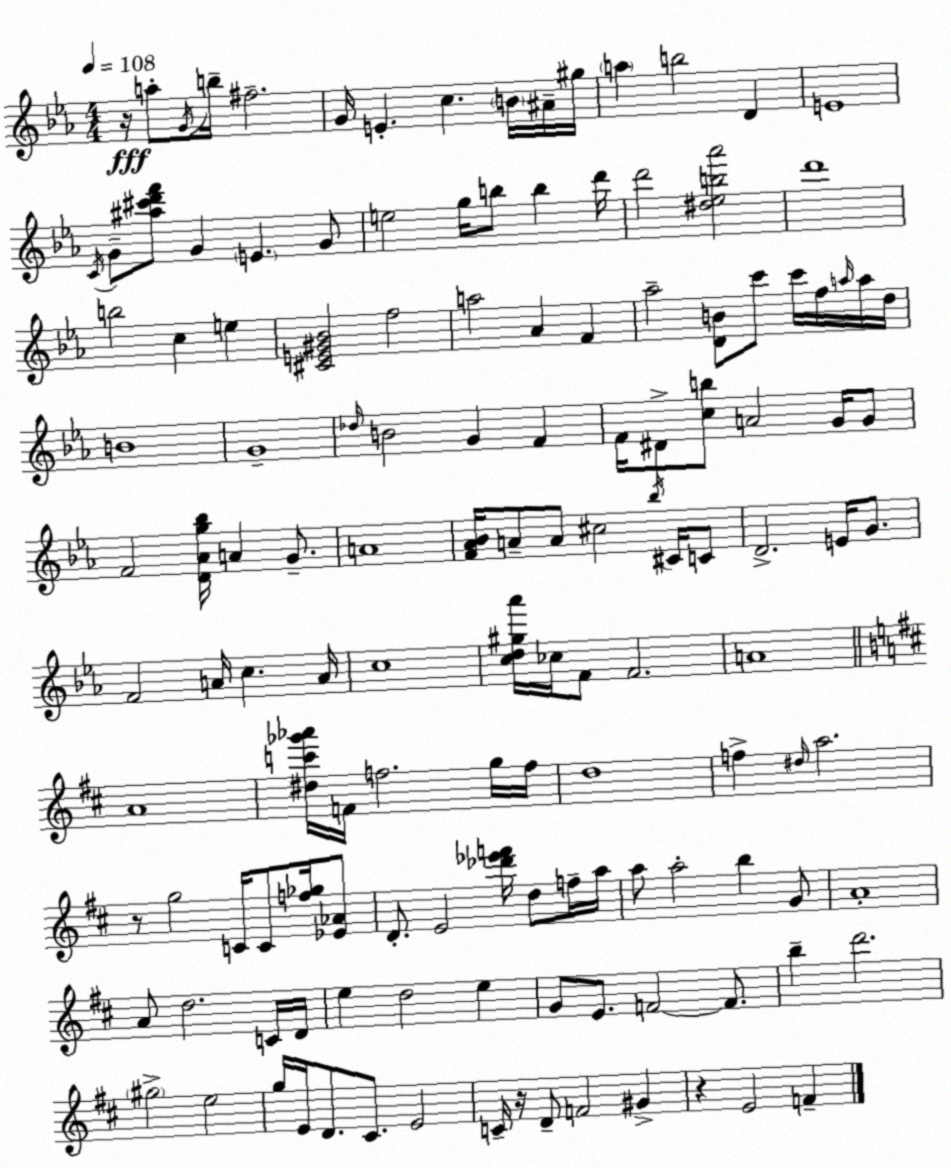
X:1
T:
M:4/4
L:1/8
Q:1/4=108
K:Eb
!fff!z/2 .=a {/G/2} !tenuto!=b/2 !tenuto!^f6 | G/2 .=E3 c3 =B/2 !tenuto!^A/2 ^g/2 | =a2 =b4 D2 | =E8 |
{/C/2} !tenuto!G [^a^c'd'f'] G2 =E3 G | =e4 g/2 =b =b2 d'/2 | d'4 [^de=ba']4 | d'8 |
=b4 c2 =e2 | [^C=E^GB]4 f4 | =a4 _A2 F2 | !tenuto!a4 [D=B] c' c'/2 f/2 {=a/2} =a/2 d/2 |
=B8 | !tenuto!G8 | {_d/2} =B4 G2 F2 | F/2 !accent!^D [c=b] =A4 G/2 G |
F4 [DAgb]/2 =A2 !tenuto!G3/2 | =A8 | [FAB]/2 !tenuto!=A =A ^c4 {/b/2} ^C/2 =C | !accent!D6 =E/2 G3/2 |
F4 =A/2 c3 =A/2 | c8 | [cd^ga']/2 _c/2 F F6 | =A8 ||
K:D
A8 | [^d=c'_g'_a']/2 =F/2 =f6 =g/2 =f/2 | d8 | !accent!=f2 {^d/2} a6 |
z g4 =C/2 =C [=f_g]/2 [_E_A] | .D3/2 E4 [_d'_e'=f']/2 =d !tenuto!=f/2 a/2 | a .a4 b2 G | .A8 |
A d6 =C/2 D/2 | e2 d4 e2 | G E3/2 =F4- =F3/2 | !tenuto!b2 d'6 |
!accent!^g4 e4 | g/2 E/2 D3/2 C3/2 E4 | !tenuto!=C/2 z/2 !tenuto!D =F4 !accent!^G2 | z2 E4 !tenuto!=F2 |]